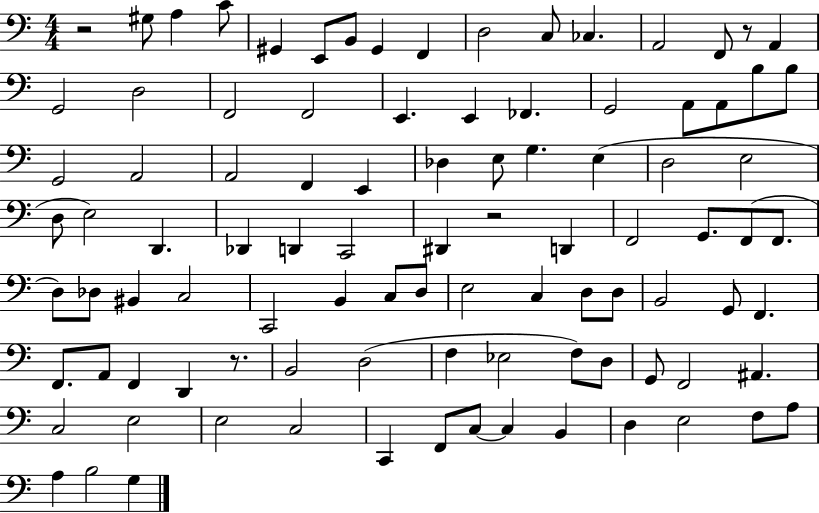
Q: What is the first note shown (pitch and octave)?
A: G#3